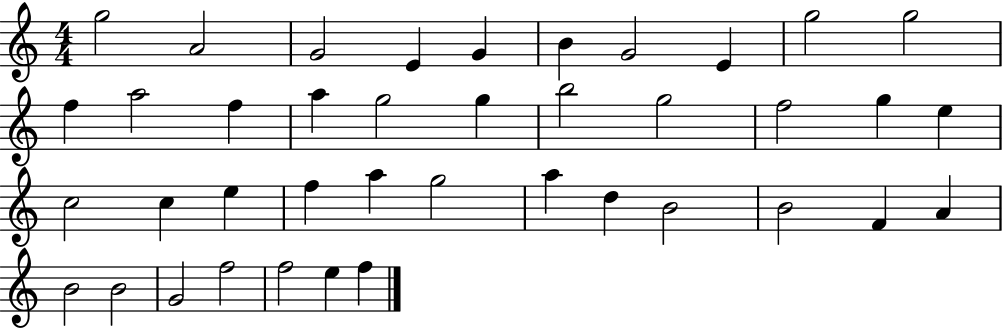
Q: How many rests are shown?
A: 0